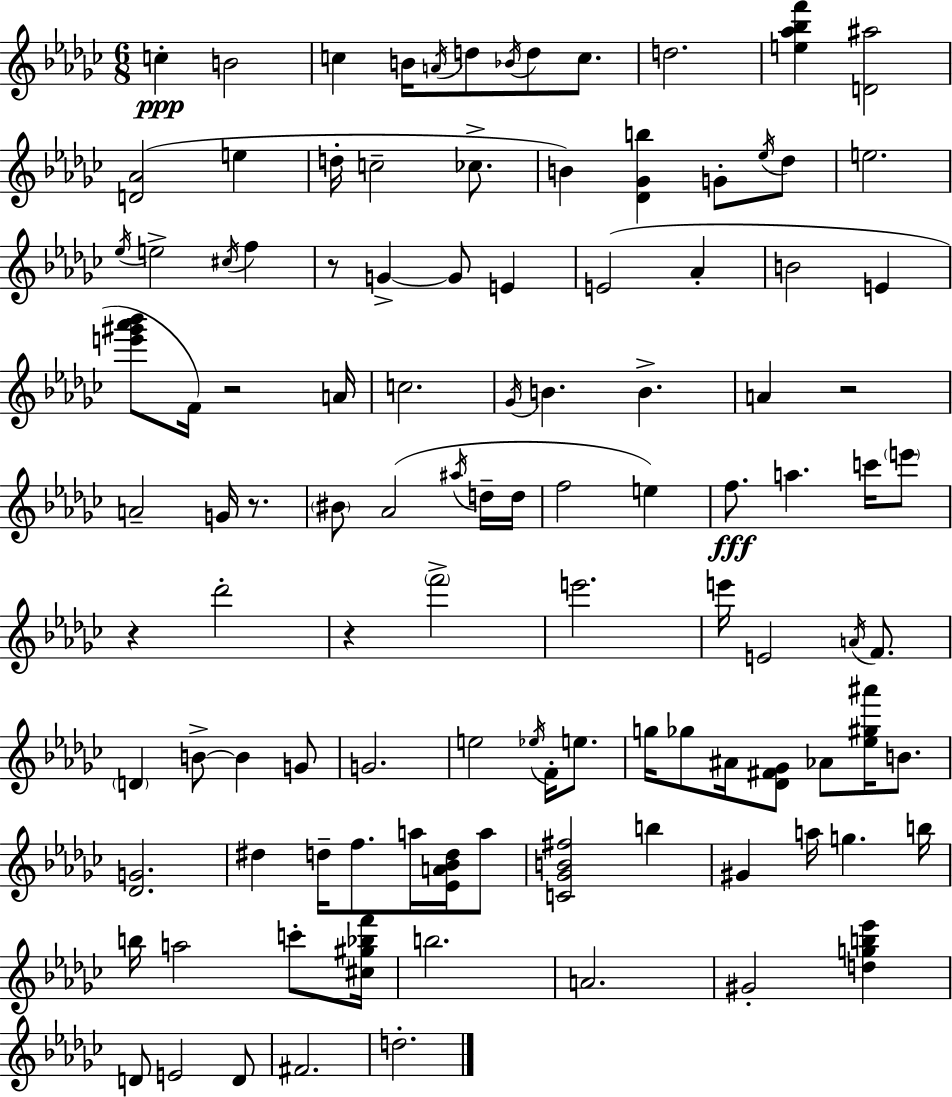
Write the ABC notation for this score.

X:1
T:
M:6/8
L:1/8
K:Ebm
!ppp!.=c2 =B4 | =c2 =B/2 {/=A/2} =d {/_B/2} =d =c3/2 | =d6 | [=eabf']2 [=D^a]4 |
([=DA]4 =e2 | .=d/2 !tenuto!=c4 !accent!_c3/2 | =B2) [DG=b]2 .=G {/e/2} d | =e6 |
{/e/2} !accent!=e4 {/^c/2} f2 | z !accent!=G2- =G =E2 | (=E4 .A2 | =B4 =E2 |
[=e'^g'a'b'] F/2) z4 =A/2 | =c6 | {/G/2} =B3 !accent!=B3 | =A2 z4 |
!tenuto!=A4 =G/2 z3/2 | ^B (A4 {/^a/2} !tenuto!=d/2 =d/2 | f4 =e2) | !fff!f3/2 =a3 =c'/2 =e' |
z2 .d'4 | z2 !accent!f'4 | =e'6 | =e'/2 =E4 {/=A/2} F3/2 |
=D2 !accent!=B- =B2 =G | =G6 | =e4 {/_e/2} .F/2 =e3/2 | =g/2 _g ^A/2 [D^F_G] _A [e^g^a']/2 =B3/2 |
[D=G]6 | ^d2 !tenuto!=d/2 f3/2 =a/2 [E=AB=d]/2 =a | [=CG=B^f]4 =b2 | ^G2 =a/2 =g3 =b/2 |
=b/2 =a4 .=c' [^c^g_bf']/2 | =b6 | =A6 | .^G4 [=d=g=be']2 |
=D =E4 =D | ^F6 | .=d6 |]